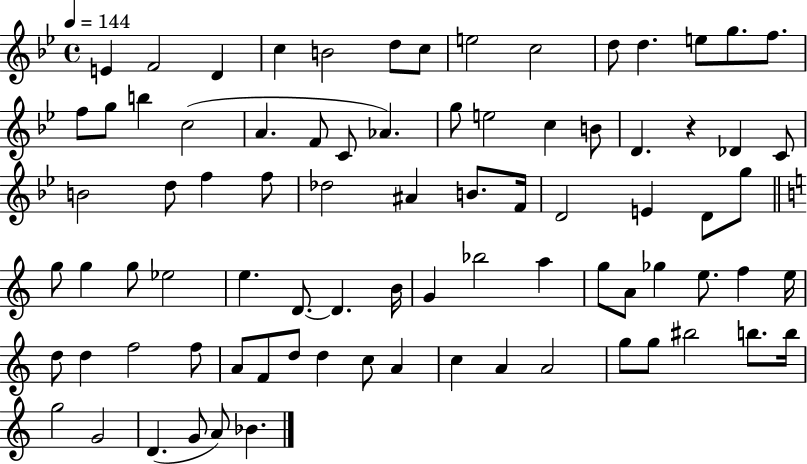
E4/q F4/h D4/q C5/q B4/h D5/e C5/e E5/h C5/h D5/e D5/q. E5/e G5/e. F5/e. F5/e G5/e B5/q C5/h A4/q. F4/e C4/e Ab4/q. G5/e E5/h C5/q B4/e D4/q. R/q Db4/q C4/e B4/h D5/e F5/q F5/e Db5/h A#4/q B4/e. F4/s D4/h E4/q D4/e G5/e G5/e G5/q G5/e Eb5/h E5/q. D4/e. D4/q. B4/s G4/q Bb5/h A5/q G5/e A4/e Gb5/q E5/e. F5/q E5/s D5/e D5/q F5/h F5/e A4/e F4/e D5/e D5/q C5/e A4/q C5/q A4/q A4/h G5/e G5/e B#5/h B5/e. B5/s G5/h G4/h D4/q. G4/e A4/e Bb4/q.